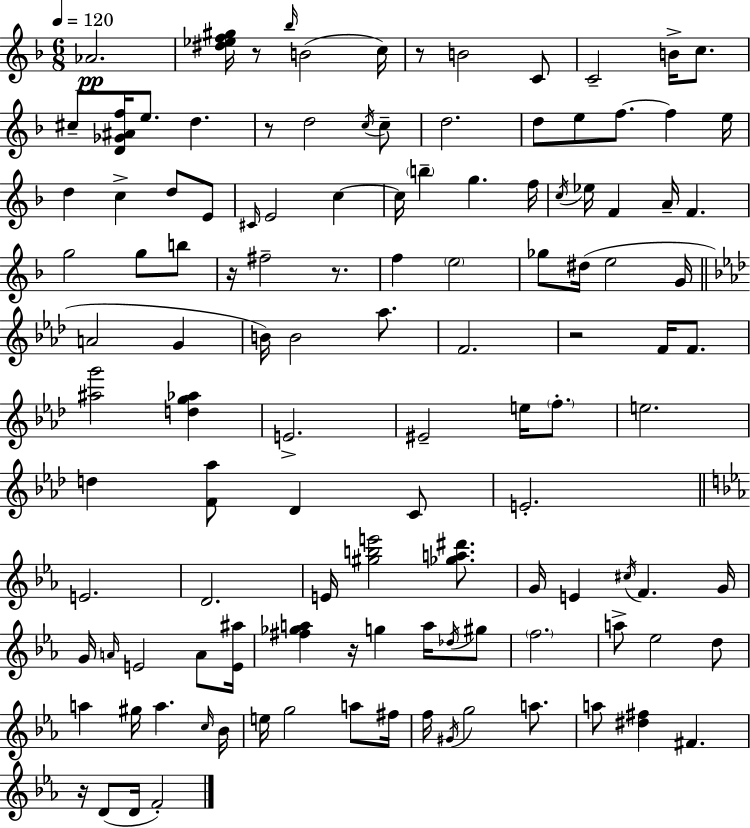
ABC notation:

X:1
T:
M:6/8
L:1/8
Q:1/4=120
K:Dm
!pp!_A6 | [^d_ef^g]/2 z {b/2} (=B4 c/2) | z =B4 C | !tenuto!C4 !accent!=B/2 c3/2 |
!tenuto!^c [D_G^Af]/2 e3/2 d3 | z d4 {/c/2} !tenuto!c | d6 | d e f3/2- f2 e/2 |
d2 !accent!c2 d E | {^C/2} E4 =c2- | c/2 !tenuto!=b2 g3 f/2 | {/c/2} _e/2 F2 !tenuto!A/2 F3 |
g4 g =b | z/2 !tenuto!^f4 z3/2 | f2 e4 | _g (^d/2 e4 =G/2 ||
K:Ab
=A4 G2 | =B/2) =B4 a3/2 | F6 | z4 F/2 F3/2 |
[^ag']4 [=dg_a]2 | !accent!=E6 | !tenuto!^E4 =e/2 .f3/2 | =e6 |
=d2 [Fa] _D2 C | .=E6 ||
K:Eb
=E6 | D6 | =E/2 [^g=b=e']4 [_g=a^d']3/2 | G/2 =E2 {/^c/2} F3 G/2 |
G/2 {=A/2} =E4 =A [=E^a]/2 | [^f_g=a]2 z/2 =g2 =a/2 {/_d/2} ^g | f6 | !accent!=a e4 d |
=a2 ^g/2 =a3 {c/2} B/2 | =e/2 g4 =a ^f/2 | f/2 {/^G/2} =g4 =a3/2 | =a [^d^f]2 ^F3 |
z/2 (D D/2 .F4) |]